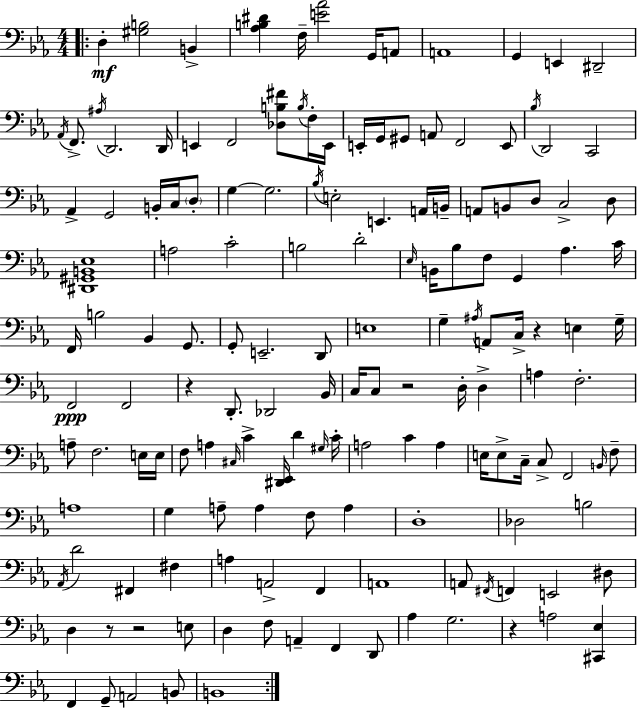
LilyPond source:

{
  \clef bass
  \numericTimeSignature
  \time 4/4
  \key c \minor
  \repeat volta 2 { \bar ".|:" d4-.\mf <gis b>2 b,4-> | <aes b dis'>4 f16-- <e' aes'>2 g,16 a,8 | a,1 | g,4 e,4 dis,2-- | \break \acciaccatura { aes,16 } f,8.-> \acciaccatura { ais16 } d,2. d,16 | e,4 f,2 <des b fis'>8 \acciaccatura { b16 } f16-. e,16 | e,16-. g,16 gis,8 a,8 f,2 e,8 | \acciaccatura { bes16 } d,2 c,2 | \break aes,4-> g,2 b,16-. c16 \parenthesize d8-. | g4~ g2. | \acciaccatura { bes16 } e2-. e,4. a,16 b,16-- | a,8 b,8 d8 c2-> d8 | \break <dis, gis, b, ees>1 | a2 c'2-. | b2 d'2-. | \grace { ees16 } b,16 bes8 f8 g,4 aes4. c'16 | \break f,16 b2 bes,4 g,8. | g,8-. e,2.-- d,8 | e1 | g4-- \acciaccatura { ais16 } a,8 c16-> r4 e4 g16-- | \break f,2\ppp f,2 | r4 d,8.-. des,2 bes,16 | c16 c8 r2 d16-. d4-> | a4 f2.-. | \break a8-- f2. e16 e16 | f8 a4 \grace { cis16 } c'4-> <dis, ees,>16 d'4 \grace { gis16 } c'16-. | a2 c'4 a4 | e16 e8-> c16-- c8-> f,2 \grace { b,16 } f8-- | \break a1 | g4 a8-- a4 f8 a4 | d1-. | des2 b2 | \break \acciaccatura { aes,16 } d'2 fis,4 fis4 | a4 a,2-> f,4 | a,1 | a,8 \acciaccatura { fis,16 } f,4 e,2 dis8 | \break d4 r8 r2 e8 | d4 f8 a,4-- f,4 d,8 | aes4 g2. | r4 a2 <cis, ees>4 | \break f,4 g,8-- a,2 b,8 | b,1 | }
}